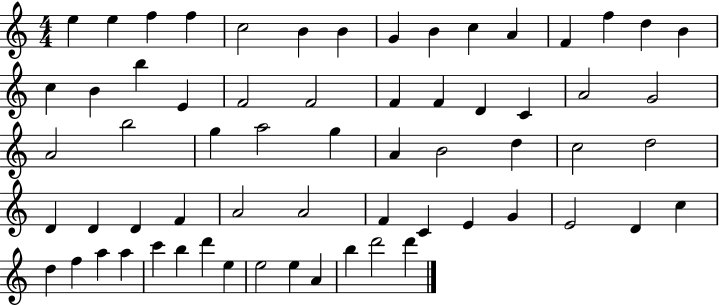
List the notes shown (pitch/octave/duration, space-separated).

E5/q E5/q F5/q F5/q C5/h B4/q B4/q G4/q B4/q C5/q A4/q F4/q F5/q D5/q B4/q C5/q B4/q B5/q E4/q F4/h F4/h F4/q F4/q D4/q C4/q A4/h G4/h A4/h B5/h G5/q A5/h G5/q A4/q B4/h D5/q C5/h D5/h D4/q D4/q D4/q F4/q A4/h A4/h F4/q C4/q E4/q G4/q E4/h D4/q C5/q D5/q F5/q A5/q A5/q C6/q B5/q D6/q E5/q E5/h E5/q A4/q B5/q D6/h D6/q